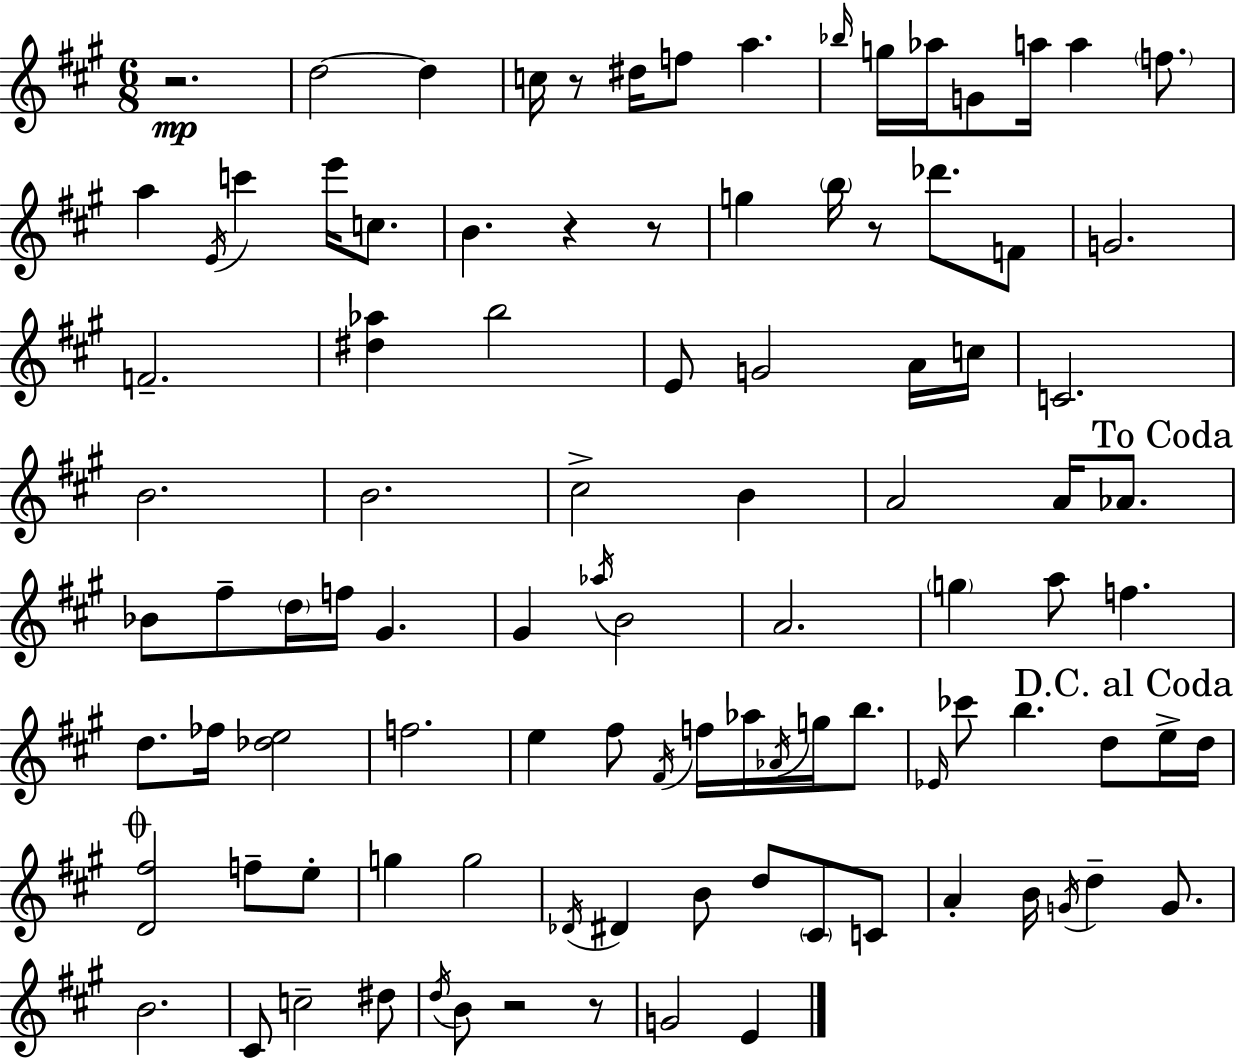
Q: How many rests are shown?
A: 7